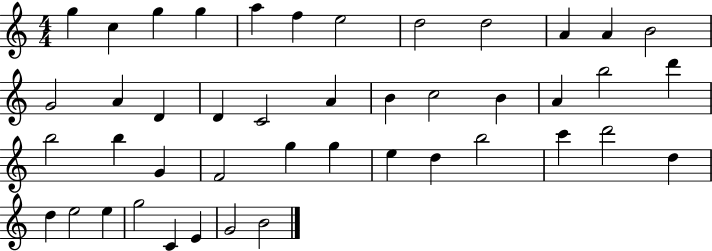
X:1
T:
M:4/4
L:1/8
K:C
g2 c2 g2 g2 | a2 f2 e4 | d4 d4 | A2 A2 B4 |
G4 A2 D2 | D2 C4 A2 | B2 c4 B2 | A2 b4 d'2 |
b4 b2 G2 | F4 g2 g2 | e2 d2 b4 | c'2 d'4 d2 |
d2 e4 e2 | g4 C2 E2 | G4 B4 |]